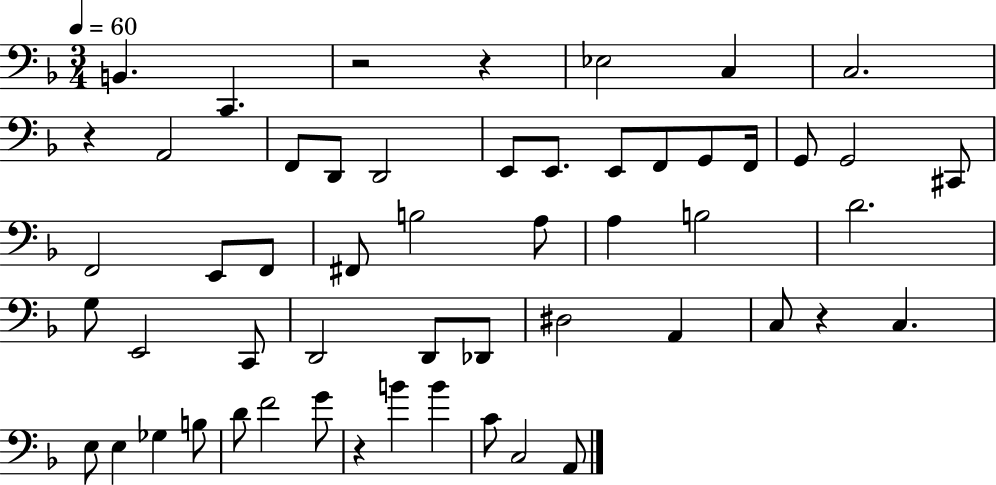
B2/q. C2/q. R/h R/q Eb3/h C3/q C3/h. R/q A2/h F2/e D2/e D2/h E2/e E2/e. E2/e F2/e G2/e F2/s G2/e G2/h C#2/e F2/h E2/e F2/e F#2/e B3/h A3/e A3/q B3/h D4/h. G3/e E2/h C2/e D2/h D2/e Db2/e D#3/h A2/q C3/e R/q C3/q. E3/e E3/q Gb3/q B3/e D4/e F4/h G4/e R/q B4/q B4/q C4/e C3/h A2/e